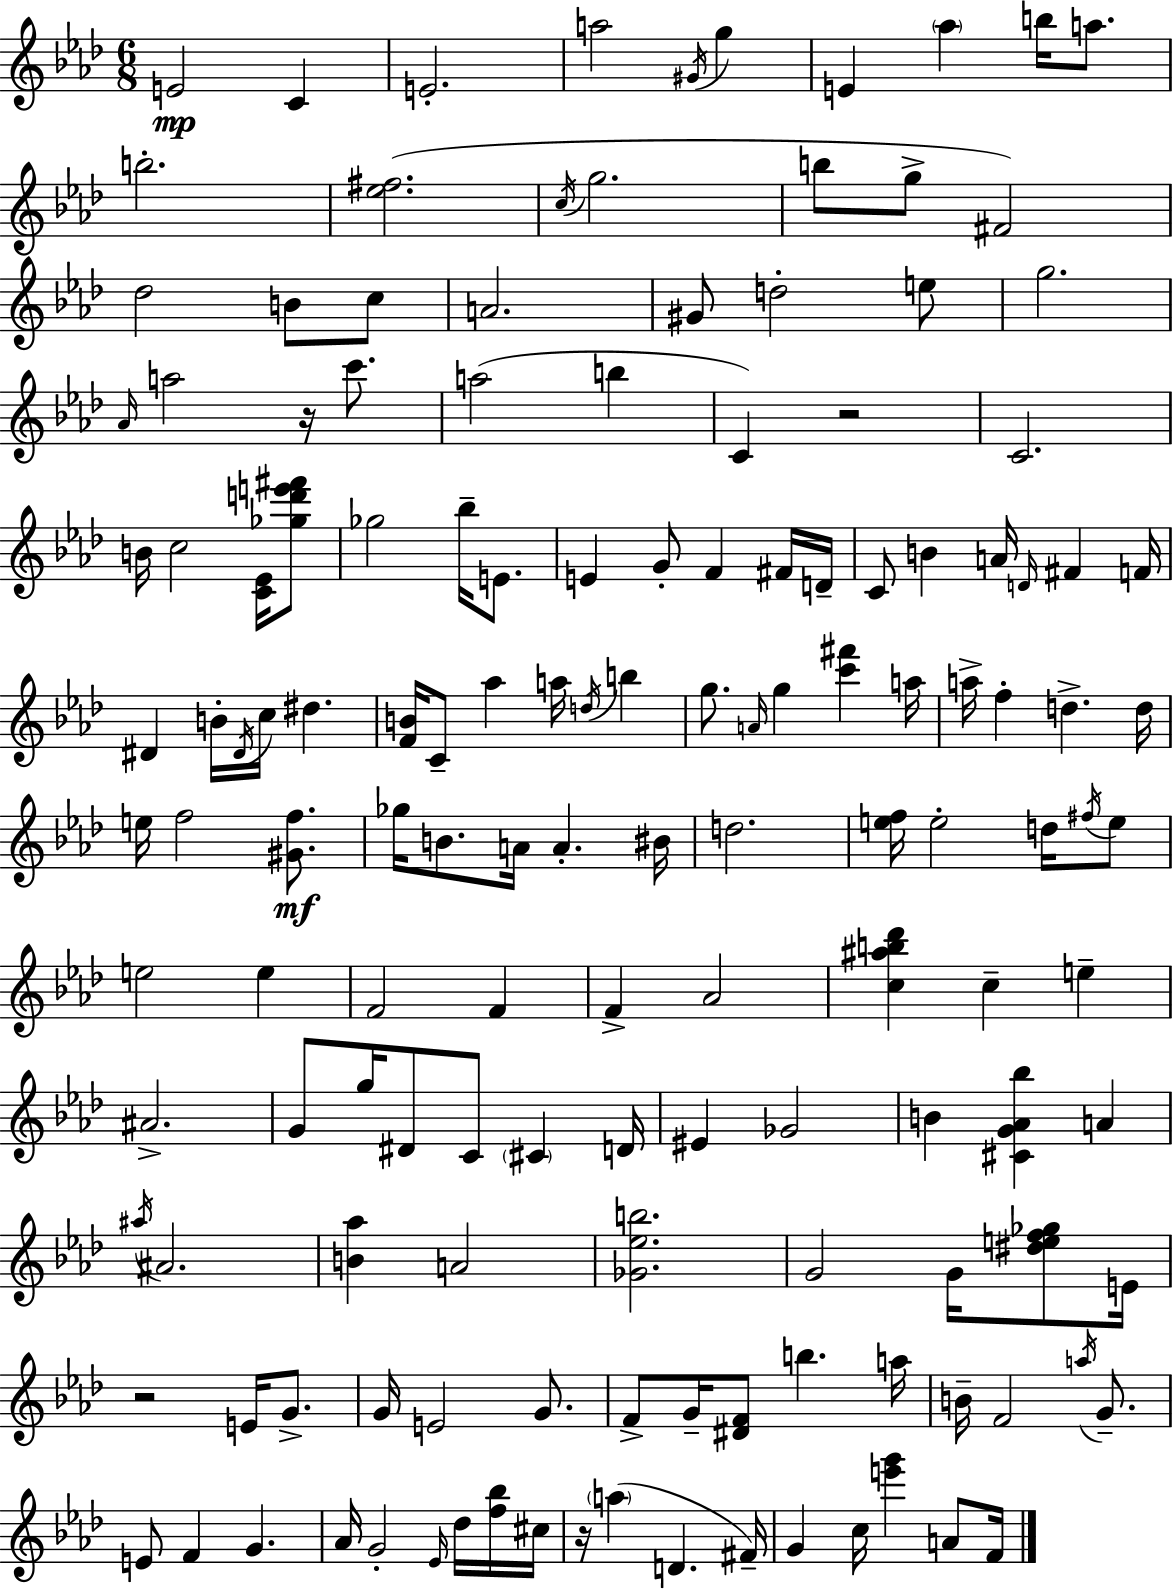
E4/h C4/q E4/h. A5/h {G#4/s} G5/q E4/q Ab5/q B5/s A5/e. B5/h. [Eb5,F#5]/h. {C5/s} G5/h. B5/e G5/e F#4/h Db5/h B4/e C5/e A4/h. G#4/e D5/h E5/e G5/h. {Ab4/s} A5/h R/s C6/e. A5/h B5/q C4/q R/h C4/h. B4/s C5/h [C4,Eb4]/s [Gb5,D6,E6,F#6]/e Gb5/h Bb5/s E4/e. E4/q G4/e F4/q F#4/s D4/s C4/e B4/q A4/s {D4/s} F#4/q F4/s D#4/q B4/s {D#4/s} C5/s D#5/q. [F4,B4]/s C4/e Ab5/q A5/s {D5/s} B5/q G5/e. {A4/s} G5/q [C6,F#6]/q A5/s A5/s F5/q D5/q. D5/s E5/s F5/h [G#4,F5]/e. Gb5/s B4/e. A4/s A4/q. B#4/s D5/h. [E5,F5]/s E5/h D5/s {F#5/s} E5/e E5/h E5/q F4/h F4/q F4/q Ab4/h [C5,A#5,B5,Db6]/q C5/q E5/q A#4/h. G4/e G5/s D#4/e C4/e C#4/q D4/s E#4/q Gb4/h B4/q [C#4,G4,Ab4,Bb5]/q A4/q {A#5/s} A#4/h. [B4,Ab5]/q A4/h [Gb4,Eb5,B5]/h. G4/h G4/s [D#5,E5,F5,Gb5]/e E4/s R/h E4/s G4/e. G4/s E4/h G4/e. F4/e G4/s [D#4,F4]/e B5/q. A5/s B4/s F4/h {A5/s} G4/e. E4/e F4/q G4/q. Ab4/s G4/h {Eb4/s} Db5/s [F5,Bb5]/s C#5/s R/s A5/q D4/q. F#4/s G4/q C5/s [E6,G6]/q A4/e F4/s